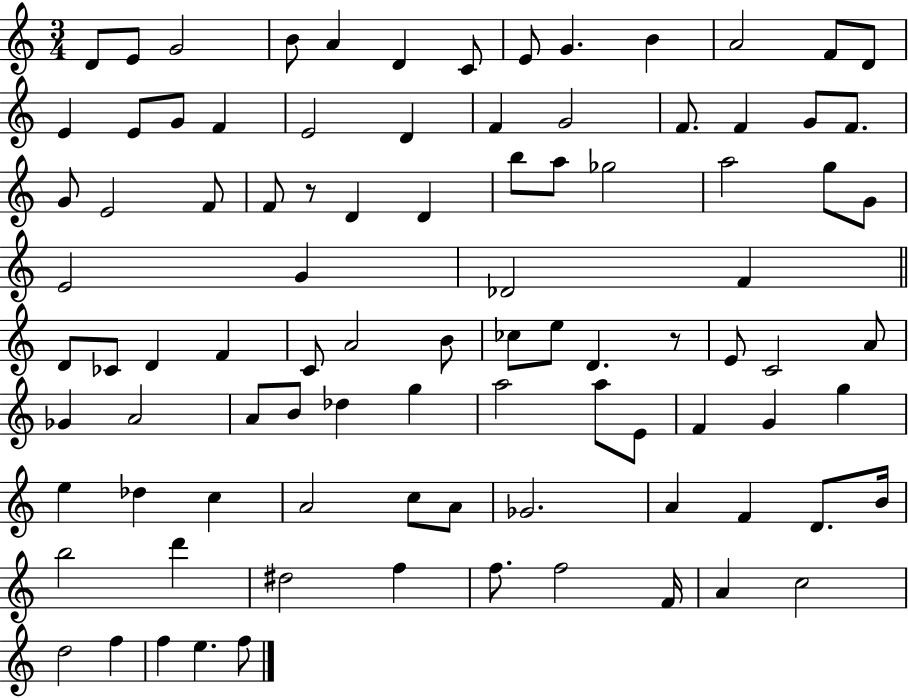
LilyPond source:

{
  \clef treble
  \numericTimeSignature
  \time 3/4
  \key c \major
  d'8 e'8 g'2 | b'8 a'4 d'4 c'8 | e'8 g'4. b'4 | a'2 f'8 d'8 | \break e'4 e'8 g'8 f'4 | e'2 d'4 | f'4 g'2 | f'8. f'4 g'8 f'8. | \break g'8 e'2 f'8 | f'8 r8 d'4 d'4 | b''8 a''8 ges''2 | a''2 g''8 g'8 | \break e'2 g'4 | des'2 f'4 | \bar "||" \break \key a \minor d'8 ces'8 d'4 f'4 | c'8 a'2 b'8 | ces''8 e''8 d'4. r8 | e'8 c'2 a'8 | \break ges'4 a'2 | a'8 b'8 des''4 g''4 | a''2 a''8 e'8 | f'4 g'4 g''4 | \break e''4 des''4 c''4 | a'2 c''8 a'8 | ges'2. | a'4 f'4 d'8. b'16 | \break b''2 d'''4 | dis''2 f''4 | f''8. f''2 f'16 | a'4 c''2 | \break d''2 f''4 | f''4 e''4. f''8 | \bar "|."
}